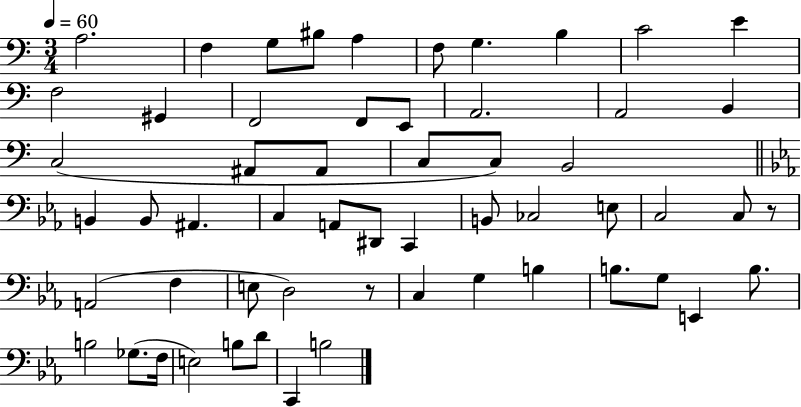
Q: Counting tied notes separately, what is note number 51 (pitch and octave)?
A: E3